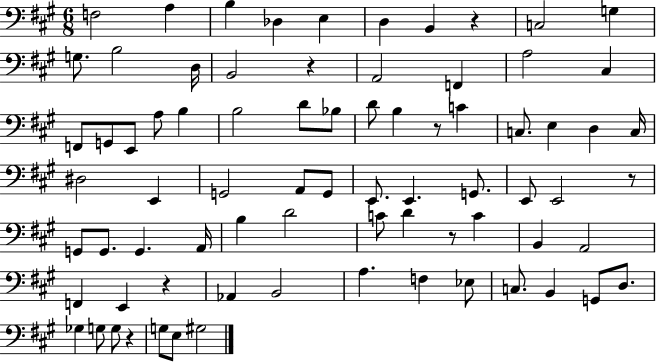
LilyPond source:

{
  \clef bass
  \numericTimeSignature
  \time 6/8
  \key a \major
  f2 a4 | b4 des4 e4 | d4 b,4 r4 | c2 g4 | \break g8. b2 d16 | b,2 r4 | a,2 f,4 | a2 cis4 | \break f,8 g,8 e,8 a8 b4 | b2 d'8 bes8 | d'8 b4 r8 c'4 | c8. e4 d4 c16 | \break dis2 e,4 | g,2 a,8 g,8 | e,8. e,4. g,8. | e,8 e,2 r8 | \break g,8 g,8. g,4. a,16 | b4 d'2 | c'8 d'4 r8 c'4 | b,4 a,2 | \break f,4 e,4 r4 | aes,4 b,2 | a4. f4 ees8 | c8. b,4 g,8 d8. | \break ges4 g8 g8 r4 | g8 e8 gis2 | \bar "|."
}